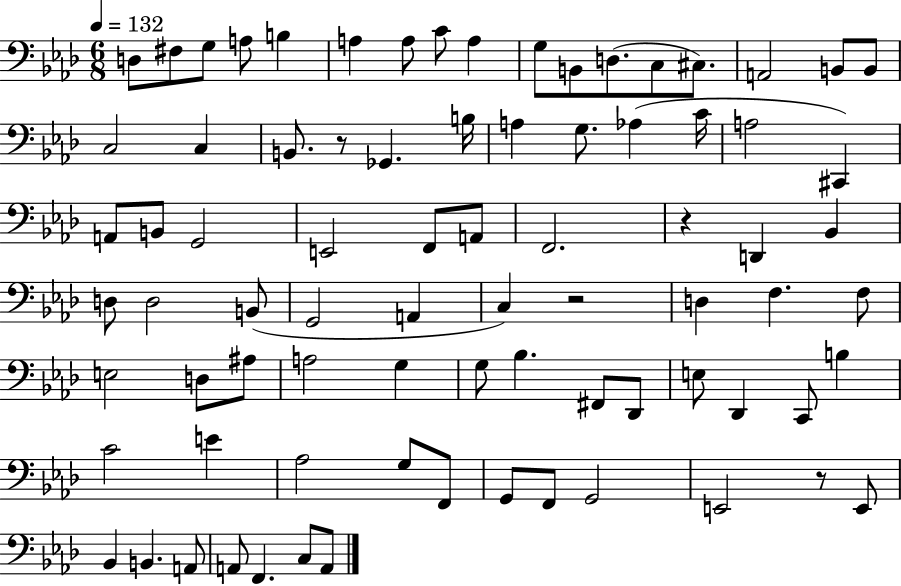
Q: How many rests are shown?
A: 4